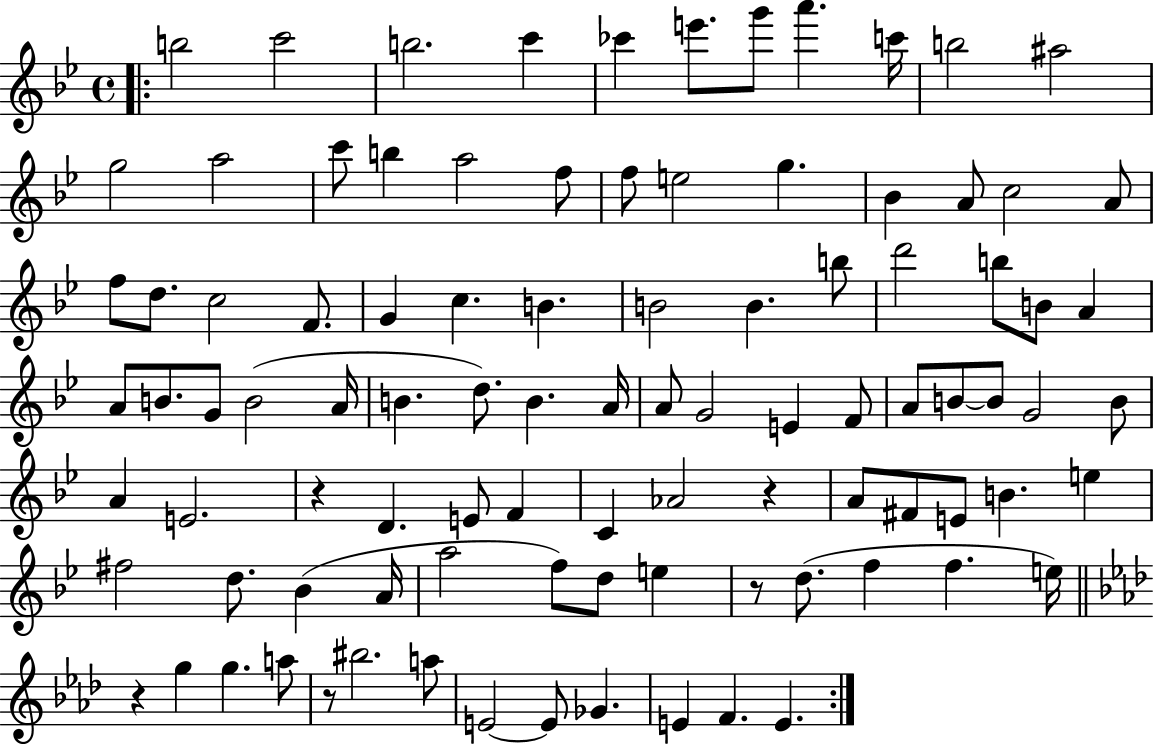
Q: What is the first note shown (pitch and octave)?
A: B5